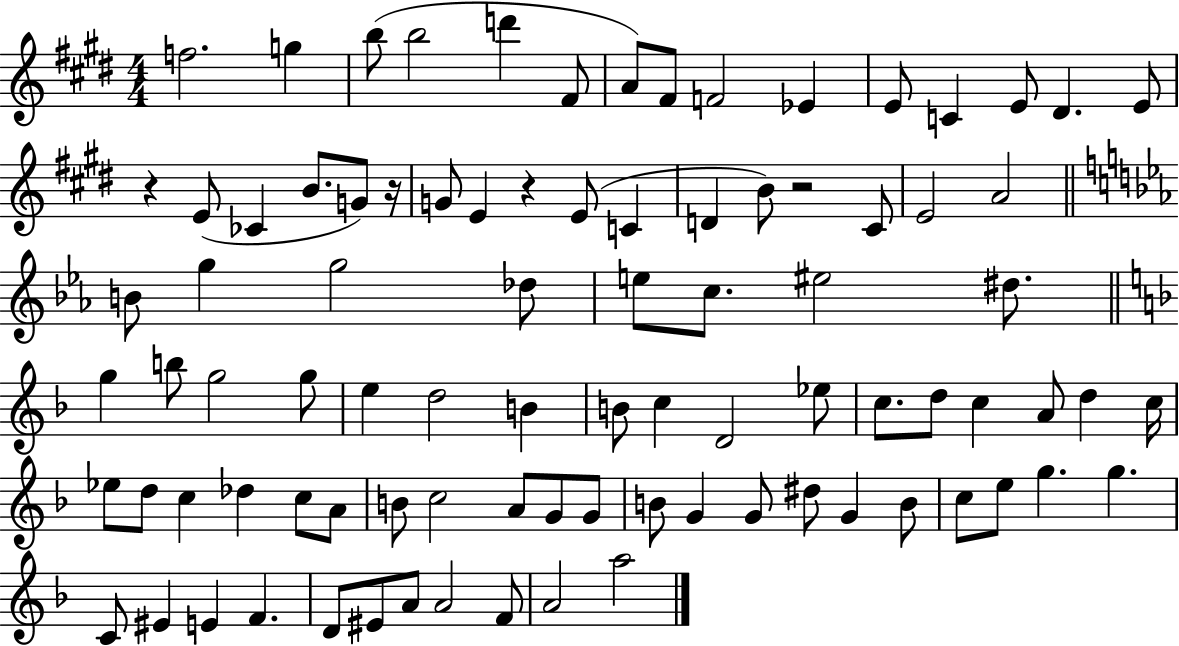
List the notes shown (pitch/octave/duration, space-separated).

F5/h. G5/q B5/e B5/h D6/q F#4/e A4/e F#4/e F4/h Eb4/q E4/e C4/q E4/e D#4/q. E4/e R/q E4/e Cb4/q B4/e. G4/e R/s G4/e E4/q R/q E4/e C4/q D4/q B4/e R/h C#4/e E4/h A4/h B4/e G5/q G5/h Db5/e E5/e C5/e. E#5/h D#5/e. G5/q B5/e G5/h G5/e E5/q D5/h B4/q B4/e C5/q D4/h Eb5/e C5/e. D5/e C5/q A4/e D5/q C5/s Eb5/e D5/e C5/q Db5/q C5/e A4/e B4/e C5/h A4/e G4/e G4/e B4/e G4/q G4/e D#5/e G4/q B4/e C5/e E5/e G5/q. G5/q. C4/e E#4/q E4/q F4/q. D4/e E#4/e A4/e A4/h F4/e A4/h A5/h